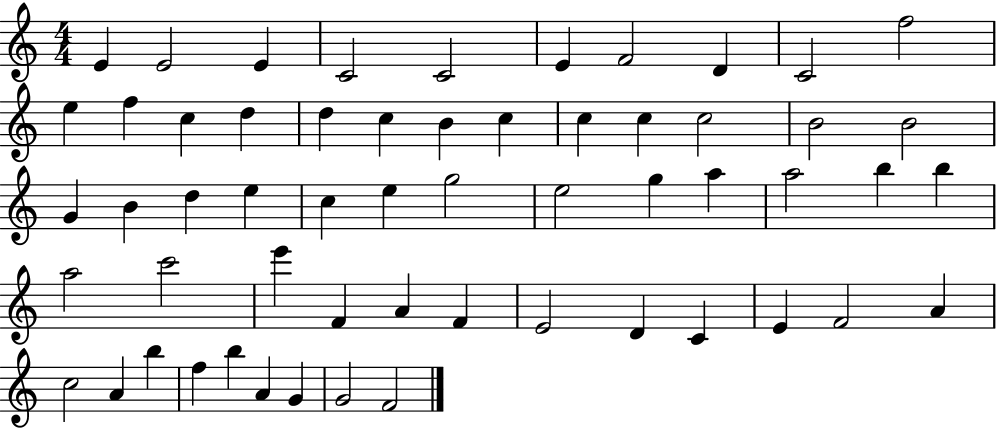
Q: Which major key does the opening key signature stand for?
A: C major